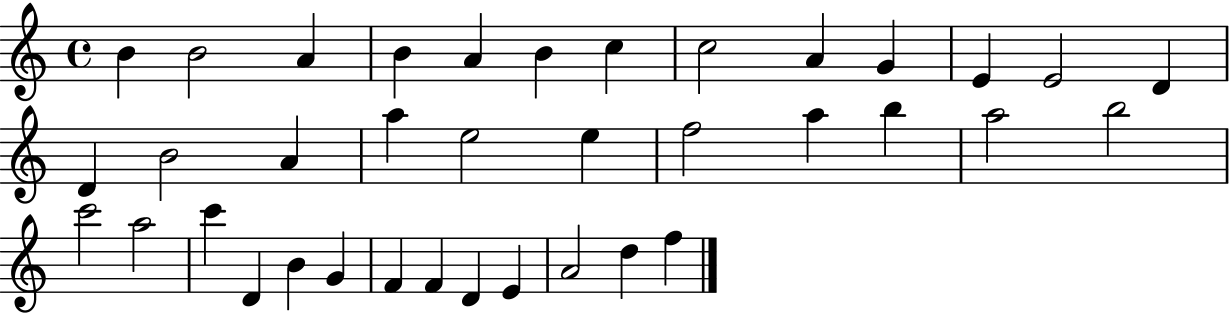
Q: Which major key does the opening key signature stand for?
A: C major